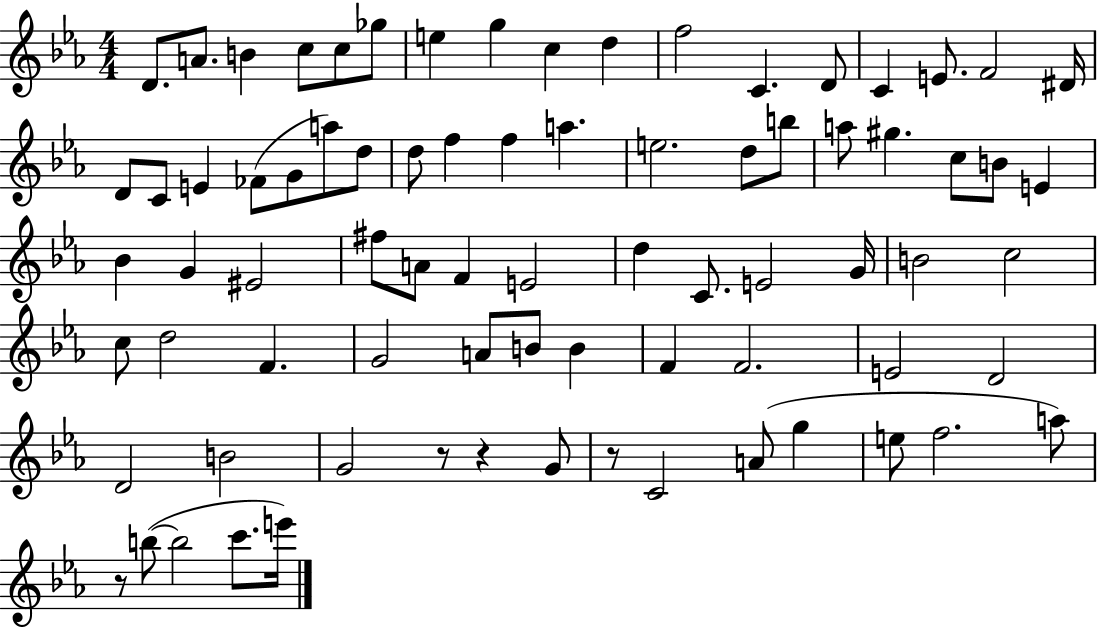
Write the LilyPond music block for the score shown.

{
  \clef treble
  \numericTimeSignature
  \time 4/4
  \key ees \major
  d'8. a'8. b'4 c''8 c''8 ges''8 | e''4 g''4 c''4 d''4 | f''2 c'4. d'8 | c'4 e'8. f'2 dis'16 | \break d'8 c'8 e'4 fes'8( g'8 a''8) d''8 | d''8 f''4 f''4 a''4. | e''2. d''8 b''8 | a''8 gis''4. c''8 b'8 e'4 | \break bes'4 g'4 eis'2 | fis''8 a'8 f'4 e'2 | d''4 c'8. e'2 g'16 | b'2 c''2 | \break c''8 d''2 f'4. | g'2 a'8 b'8 b'4 | f'4 f'2. | e'2 d'2 | \break d'2 b'2 | g'2 r8 r4 g'8 | r8 c'2 a'8( g''4 | e''8 f''2. a''8) | \break r8 b''8~( b''2 c'''8. e'''16) | \bar "|."
}